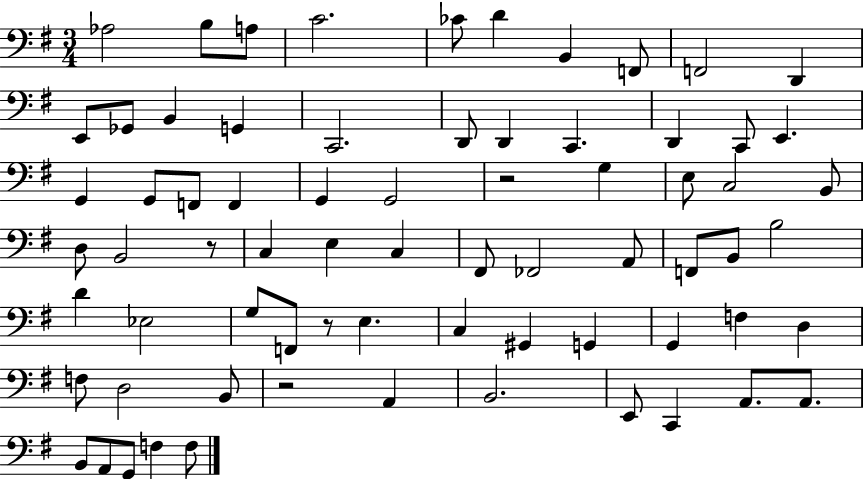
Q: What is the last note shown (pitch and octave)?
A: F3